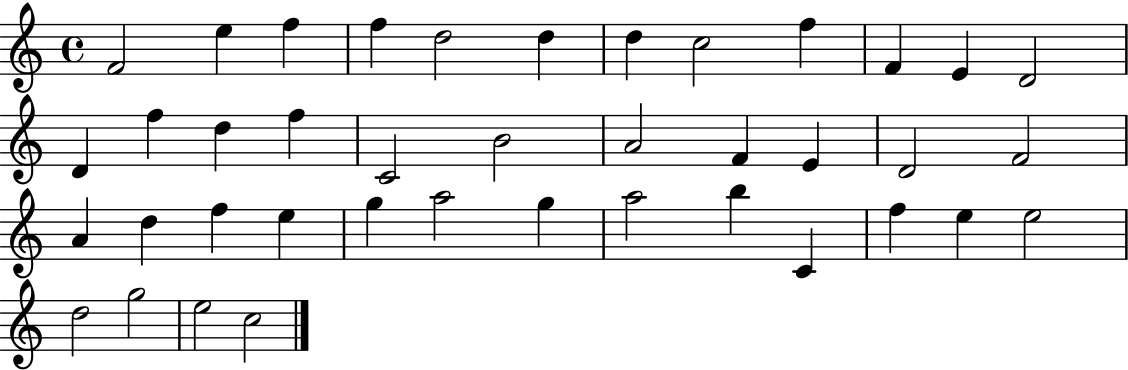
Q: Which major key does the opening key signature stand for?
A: C major